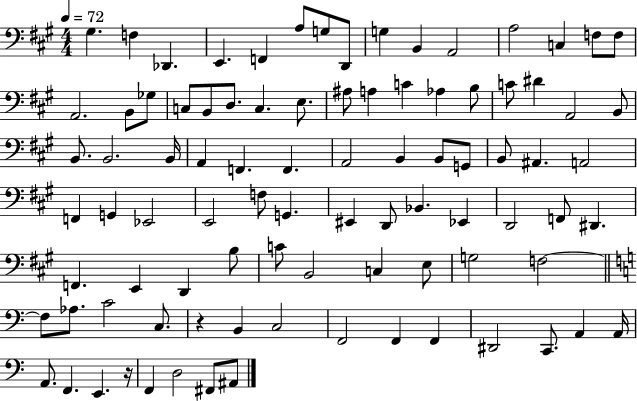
G#3/q. F3/q Db2/q. E2/q. F2/q A3/e G3/e D2/e G3/q B2/q A2/h A3/h C3/q F3/e F3/e A2/h. B2/e Gb3/e C3/e B2/e D3/e. C3/q. E3/e. A#3/e A3/q C4/q Ab3/q B3/e C4/e D#4/q A2/h B2/e B2/e. B2/h. B2/s A2/q F2/q. F2/q. A2/h B2/q B2/e G2/e B2/e A#2/q. A2/h F2/q G2/q Eb2/h E2/h F3/e G2/q. E#2/q D2/e Bb2/q. Eb2/q D2/h F2/e D#2/q. F2/q. E2/q D2/q B3/e C4/e B2/h C3/q E3/e G3/h F3/h F3/e Ab3/e. C4/h C3/e. R/q B2/q C3/h F2/h F2/q F2/q D#2/h C2/e. A2/q A2/s A2/e. F2/q. E2/q. R/s F2/q D3/h F#2/e A#2/e